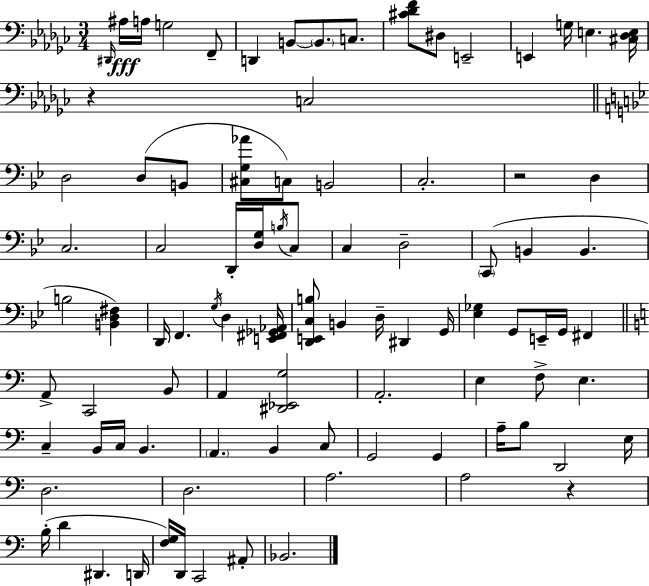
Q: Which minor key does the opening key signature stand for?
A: Eb minor